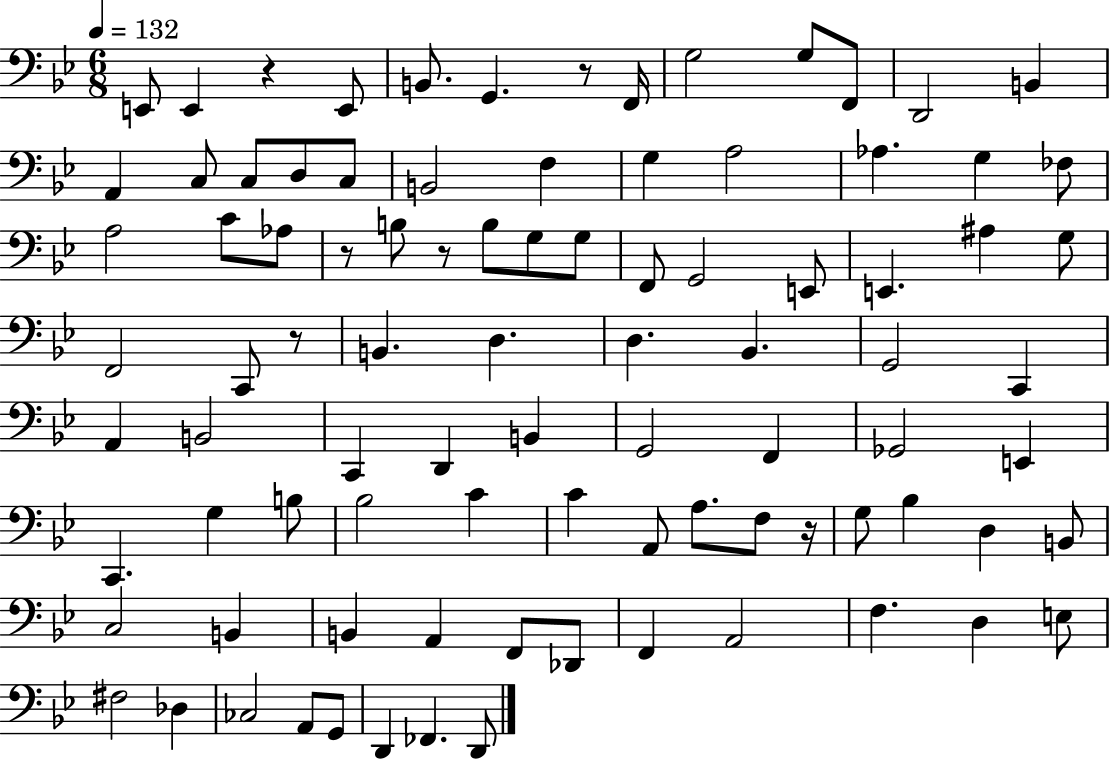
{
  \clef bass
  \numericTimeSignature
  \time 6/8
  \key bes \major
  \tempo 4 = 132
  e,8 e,4 r4 e,8 | b,8. g,4. r8 f,16 | g2 g8 f,8 | d,2 b,4 | \break a,4 c8 c8 d8 c8 | b,2 f4 | g4 a2 | aes4. g4 fes8 | \break a2 c'8 aes8 | r8 b8 r8 b8 g8 g8 | f,8 g,2 e,8 | e,4. ais4 g8 | \break f,2 c,8 r8 | b,4. d4. | d4. bes,4. | g,2 c,4 | \break a,4 b,2 | c,4 d,4 b,4 | g,2 f,4 | ges,2 e,4 | \break c,4. g4 b8 | bes2 c'4 | c'4 a,8 a8. f8 r16 | g8 bes4 d4 b,8 | \break c2 b,4 | b,4 a,4 f,8 des,8 | f,4 a,2 | f4. d4 e8 | \break fis2 des4 | ces2 a,8 g,8 | d,4 fes,4. d,8 | \bar "|."
}